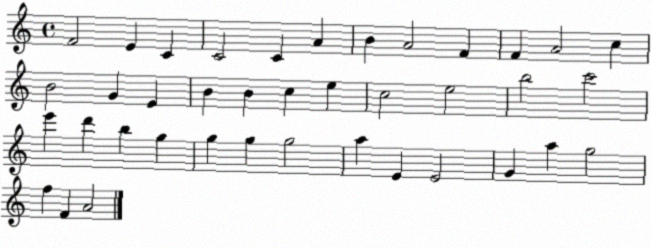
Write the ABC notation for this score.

X:1
T:
M:C
L:1/8
K:C
F4 E2 C2 | C4 C2 A2 | B2 A4 F2 | F2 A4 c2 |
B4 G2 E2 | B2 B2 c2 e2 | c4 e4 | b4 c'4 |
e'2 d'2 b2 g2 | g2 g2 g4 | a2 E2 E4 | G2 a2 g4 |
f2 F2 A4 |]